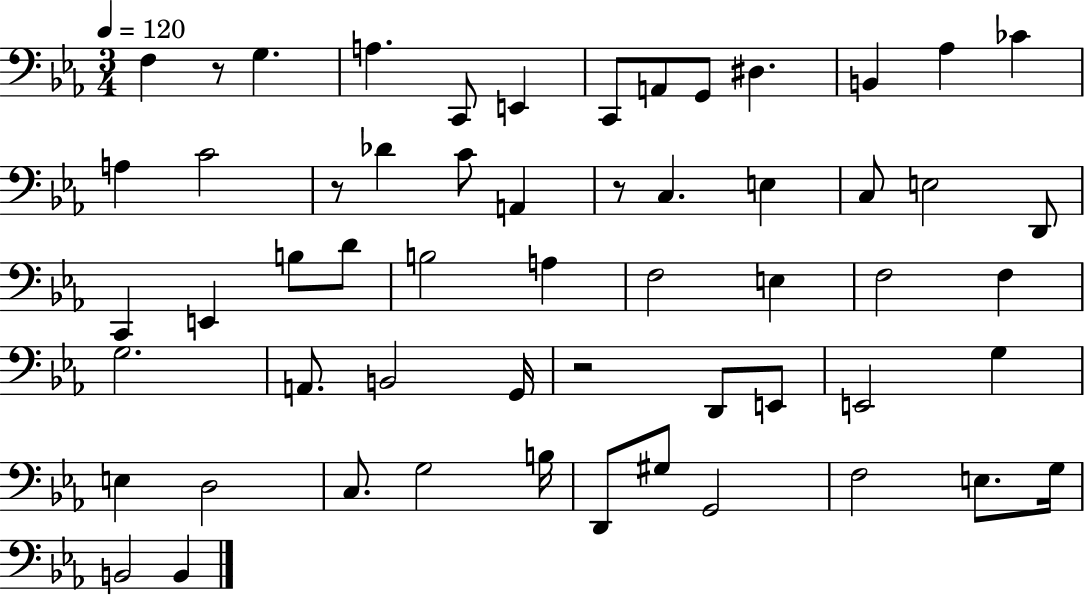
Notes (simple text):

F3/q R/e G3/q. A3/q. C2/e E2/q C2/e A2/e G2/e D#3/q. B2/q Ab3/q Cb4/q A3/q C4/h R/e Db4/q C4/e A2/q R/e C3/q. E3/q C3/e E3/h D2/e C2/q E2/q B3/e D4/e B3/h A3/q F3/h E3/q F3/h F3/q G3/h. A2/e. B2/h G2/s R/h D2/e E2/e E2/h G3/q E3/q D3/h C3/e. G3/h B3/s D2/e G#3/e G2/h F3/h E3/e. G3/s B2/h B2/q